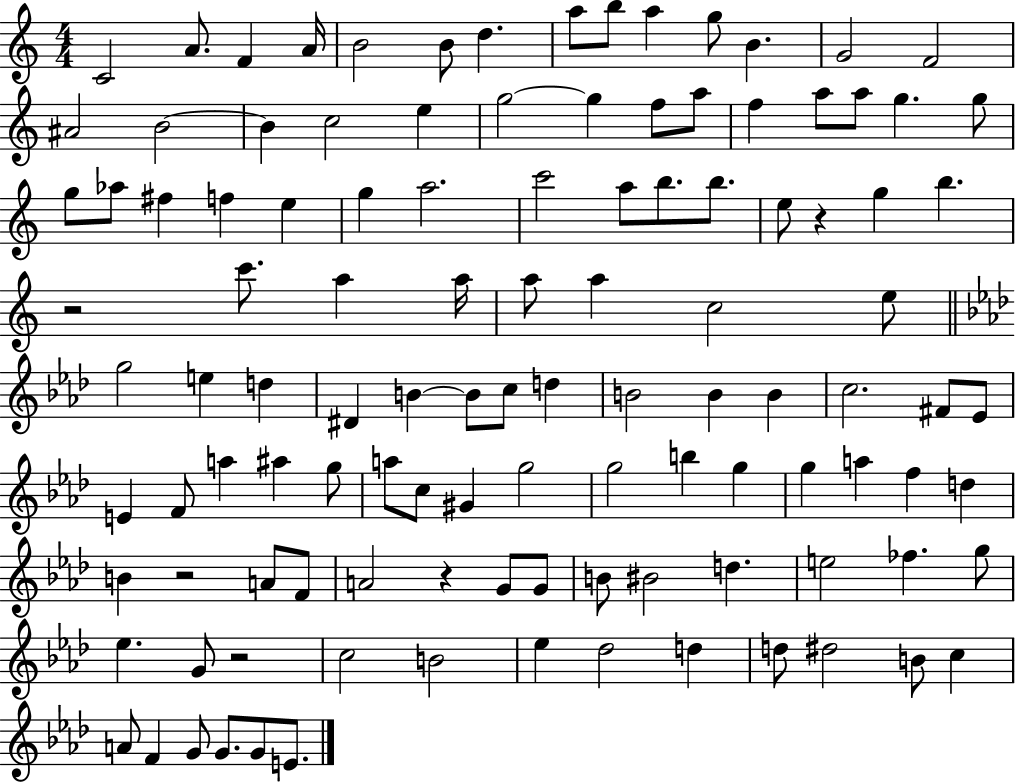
X:1
T:
M:4/4
L:1/8
K:C
C4 A3/2 F2 A/2 | B4 B d3 | a b a2 g B3 | G4 F4 |
^A4 B4- | B2 c4 e2 | g4- g2 f a | f2 a a g3 g |
g _a ^f2 =f2 e2 | g2 a6 | c'4 a b3/2 b3/2 | e z2 g2 b3 |
z4 c'3/2 a2 a/2 | a a2 c4 e ||
K:Fm
g4 =e2 =d2 | ^D2 =B2- =B c =d2 | =B4 =B2 =B2 | c6 ^F E |
=E2 F =a2 ^a2 g | =a c ^G2 =g4 | g4 =b2 g2 | g2 =a2 f2 =d2 |
=B2 z4 =A F | =A4 z2 G G | =B ^B4 =d3 | =e4 _f3 g |
e3 G z4 | c4 =B4 | e2 d4 =d2 | =d ^d4 =B c2 |
=A F2 G G3/2 G =E3/2 |]